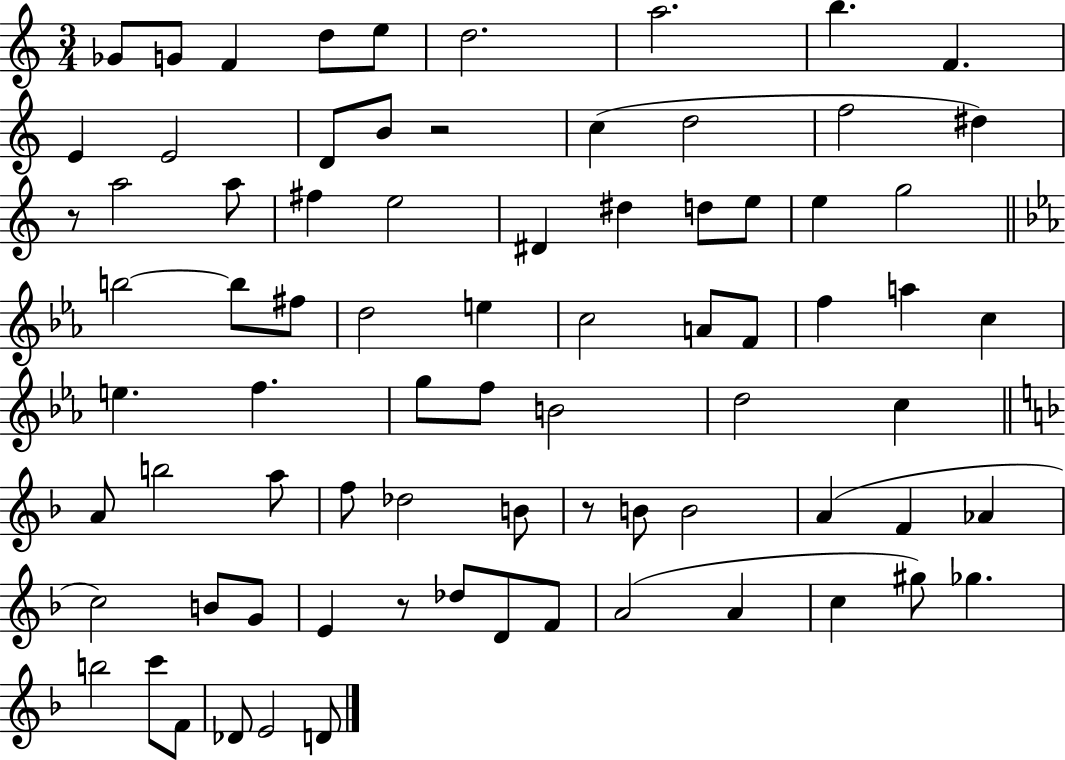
X:1
T:
M:3/4
L:1/8
K:C
_G =G F2 d e | d6 | a6 | b3 F3 |
E2 E4 | D B z4 | (c2 d4 | f4 ^d2) |
z a4 a | ^f2 e4 | ^D2 ^d2 =d e | e2 g4 ||
K:Eb
=b4- =b ^f | d4 =e2 | c4 =A F | f2 =a2 c2 |
=e3 f3 | g f =B4 | d4 c2 ||
K:F
A =b4 a | f _d4 =B | z =B =B4 | (A2 F2 _A2 |
c4) =B G | E2 z _d =D F | (A4 A2 | c2 ^g) _g3 |
=b4 c' F | _D E4 =D |]